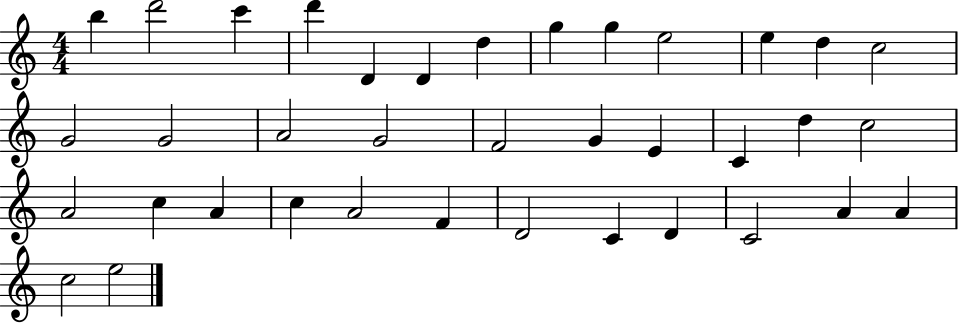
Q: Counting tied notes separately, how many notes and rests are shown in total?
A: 37